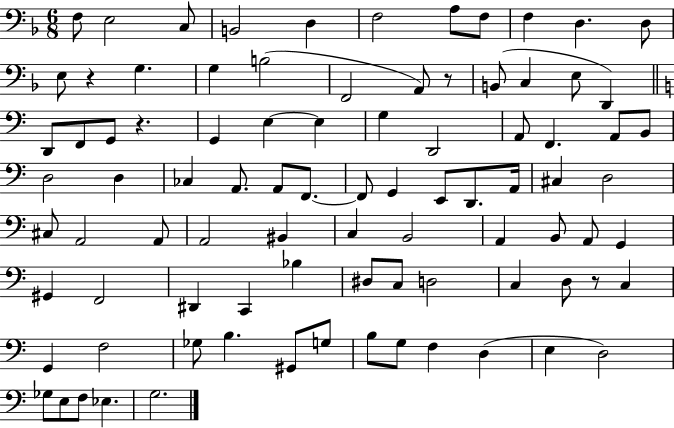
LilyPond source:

{
  \clef bass
  \numericTimeSignature
  \time 6/8
  \key f \major
  f8 e2 c8 | b,2 d4 | f2 a8 f8 | f4 d4. d8 | \break e8 r4 g4. | g4 b2( | f,2 a,8) r8 | b,8( c4 e8 d,4) | \break \bar "||" \break \key c \major d,8 f,8 g,8 r4. | g,4 e4~ e4 | g4 d,2 | a,8 f,4. a,8 b,8 | \break d2 d4 | ces4 a,8. a,8 f,8.~ | f,8 g,4 e,8 d,8. a,16 | cis4 d2 | \break cis8 a,2 a,8 | a,2 bis,4 | c4 b,2 | a,4 b,8 a,8 g,4 | \break gis,4 f,2 | dis,4 c,4 bes4 | dis8 c8 d2 | c4 d8 r8 c4 | \break g,4 f2 | ges8 b4. gis,8 g8 | b8 g8 f4 d4( | e4 d2) | \break ges8 e8 f8 ees4. | g2. | \bar "|."
}